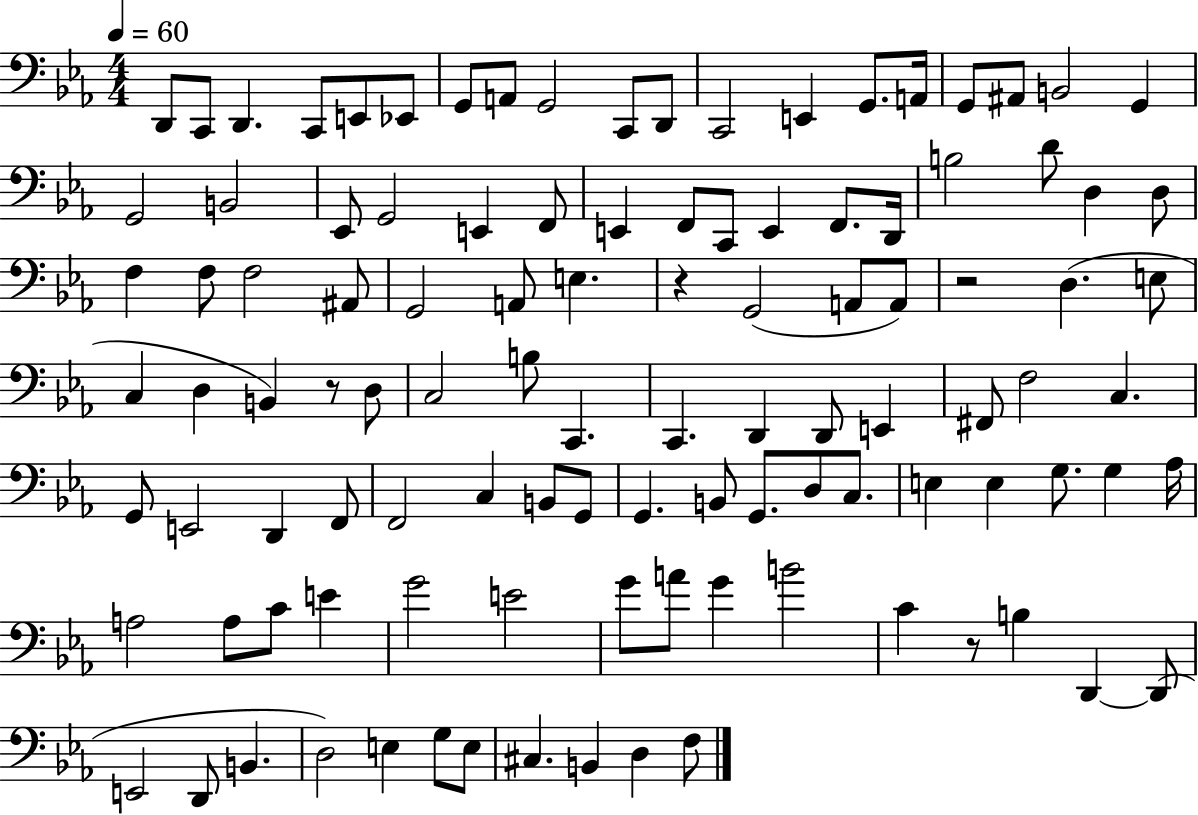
{
  \clef bass
  \numericTimeSignature
  \time 4/4
  \key ees \major
  \tempo 4 = 60
  d,8 c,8 d,4. c,8 e,8 ees,8 | g,8 a,8 g,2 c,8 d,8 | c,2 e,4 g,8. a,16 | g,8 ais,8 b,2 g,4 | \break g,2 b,2 | ees,8 g,2 e,4 f,8 | e,4 f,8 c,8 e,4 f,8. d,16 | b2 d'8 d4 d8 | \break f4 f8 f2 ais,8 | g,2 a,8 e4. | r4 g,2( a,8 a,8) | r2 d4.( e8 | \break c4 d4 b,4) r8 d8 | c2 b8 c,4. | c,4. d,4 d,8 e,4 | fis,8 f2 c4. | \break g,8 e,2 d,4 f,8 | f,2 c4 b,8 g,8 | g,4. b,8 g,8. d8 c8. | e4 e4 g8. g4 aes16 | \break a2 a8 c'8 e'4 | g'2 e'2 | g'8 a'8 g'4 b'2 | c'4 r8 b4 d,4~ d,8( | \break e,2 d,8 b,4. | d2) e4 g8 e8 | cis4. b,4 d4 f8 | \bar "|."
}